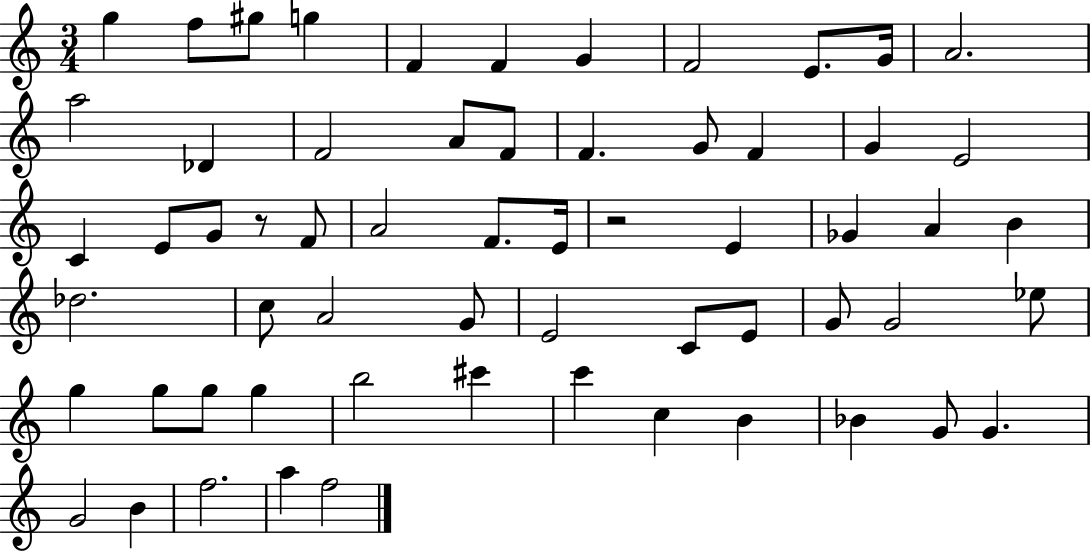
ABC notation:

X:1
T:
M:3/4
L:1/8
K:C
g2 f ^g =g2 | F2 F2 G2 | F4 E3/2 G/2 | A6 |
a4 _D2 | F4 A F | F3 G F2 | G2 E4 |
C2 E G z F | A4 F3/2 E/2 | z4 E2 | _G2 A2 B2 |
_d6 | c A4 G | E4 C E | G G4 _e |
g2 g g g2 | b4 ^c'2 | c'2 c2 B2 | _B2 G G3 |
G4 B2 | f6 | a2 f4 |]